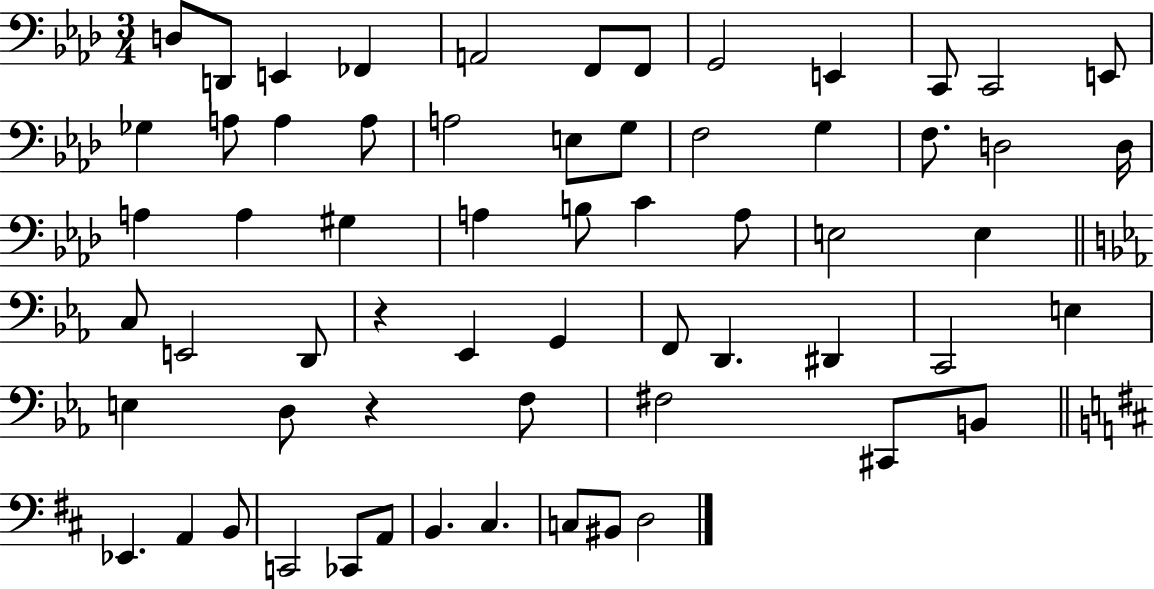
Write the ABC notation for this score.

X:1
T:
M:3/4
L:1/8
K:Ab clef=bass
=D, =D,, =E,,2 _F,,2 | =A,,4 F,, F,, | G,,4 =E,,2 | C,, C,,4 =E,, |
_G,2 =A, =A,2 =A, | =A,4 =E, G, | F,4 G,2 | F,3/2 =D,4 =D,/2 |
=A,2 =A,2 ^G,2 | =A,2 =B, C2 =A, | =E,4 =E,2 ||
K:Eb clef=bass
C, =E,,4 D,, | z2 E,,2 G,,2 | F,, D,,3 ^D,,2 | C,,4 =E,2 |
=E,2 D, z2 F, | ^F,4 ^C,, =B,, ||
K:D clef=bass
_E,,3 A,,2 B,, | =C,,4 _C,, A,, | B,,3 C,3 | =C, ^B,, D,4 |]